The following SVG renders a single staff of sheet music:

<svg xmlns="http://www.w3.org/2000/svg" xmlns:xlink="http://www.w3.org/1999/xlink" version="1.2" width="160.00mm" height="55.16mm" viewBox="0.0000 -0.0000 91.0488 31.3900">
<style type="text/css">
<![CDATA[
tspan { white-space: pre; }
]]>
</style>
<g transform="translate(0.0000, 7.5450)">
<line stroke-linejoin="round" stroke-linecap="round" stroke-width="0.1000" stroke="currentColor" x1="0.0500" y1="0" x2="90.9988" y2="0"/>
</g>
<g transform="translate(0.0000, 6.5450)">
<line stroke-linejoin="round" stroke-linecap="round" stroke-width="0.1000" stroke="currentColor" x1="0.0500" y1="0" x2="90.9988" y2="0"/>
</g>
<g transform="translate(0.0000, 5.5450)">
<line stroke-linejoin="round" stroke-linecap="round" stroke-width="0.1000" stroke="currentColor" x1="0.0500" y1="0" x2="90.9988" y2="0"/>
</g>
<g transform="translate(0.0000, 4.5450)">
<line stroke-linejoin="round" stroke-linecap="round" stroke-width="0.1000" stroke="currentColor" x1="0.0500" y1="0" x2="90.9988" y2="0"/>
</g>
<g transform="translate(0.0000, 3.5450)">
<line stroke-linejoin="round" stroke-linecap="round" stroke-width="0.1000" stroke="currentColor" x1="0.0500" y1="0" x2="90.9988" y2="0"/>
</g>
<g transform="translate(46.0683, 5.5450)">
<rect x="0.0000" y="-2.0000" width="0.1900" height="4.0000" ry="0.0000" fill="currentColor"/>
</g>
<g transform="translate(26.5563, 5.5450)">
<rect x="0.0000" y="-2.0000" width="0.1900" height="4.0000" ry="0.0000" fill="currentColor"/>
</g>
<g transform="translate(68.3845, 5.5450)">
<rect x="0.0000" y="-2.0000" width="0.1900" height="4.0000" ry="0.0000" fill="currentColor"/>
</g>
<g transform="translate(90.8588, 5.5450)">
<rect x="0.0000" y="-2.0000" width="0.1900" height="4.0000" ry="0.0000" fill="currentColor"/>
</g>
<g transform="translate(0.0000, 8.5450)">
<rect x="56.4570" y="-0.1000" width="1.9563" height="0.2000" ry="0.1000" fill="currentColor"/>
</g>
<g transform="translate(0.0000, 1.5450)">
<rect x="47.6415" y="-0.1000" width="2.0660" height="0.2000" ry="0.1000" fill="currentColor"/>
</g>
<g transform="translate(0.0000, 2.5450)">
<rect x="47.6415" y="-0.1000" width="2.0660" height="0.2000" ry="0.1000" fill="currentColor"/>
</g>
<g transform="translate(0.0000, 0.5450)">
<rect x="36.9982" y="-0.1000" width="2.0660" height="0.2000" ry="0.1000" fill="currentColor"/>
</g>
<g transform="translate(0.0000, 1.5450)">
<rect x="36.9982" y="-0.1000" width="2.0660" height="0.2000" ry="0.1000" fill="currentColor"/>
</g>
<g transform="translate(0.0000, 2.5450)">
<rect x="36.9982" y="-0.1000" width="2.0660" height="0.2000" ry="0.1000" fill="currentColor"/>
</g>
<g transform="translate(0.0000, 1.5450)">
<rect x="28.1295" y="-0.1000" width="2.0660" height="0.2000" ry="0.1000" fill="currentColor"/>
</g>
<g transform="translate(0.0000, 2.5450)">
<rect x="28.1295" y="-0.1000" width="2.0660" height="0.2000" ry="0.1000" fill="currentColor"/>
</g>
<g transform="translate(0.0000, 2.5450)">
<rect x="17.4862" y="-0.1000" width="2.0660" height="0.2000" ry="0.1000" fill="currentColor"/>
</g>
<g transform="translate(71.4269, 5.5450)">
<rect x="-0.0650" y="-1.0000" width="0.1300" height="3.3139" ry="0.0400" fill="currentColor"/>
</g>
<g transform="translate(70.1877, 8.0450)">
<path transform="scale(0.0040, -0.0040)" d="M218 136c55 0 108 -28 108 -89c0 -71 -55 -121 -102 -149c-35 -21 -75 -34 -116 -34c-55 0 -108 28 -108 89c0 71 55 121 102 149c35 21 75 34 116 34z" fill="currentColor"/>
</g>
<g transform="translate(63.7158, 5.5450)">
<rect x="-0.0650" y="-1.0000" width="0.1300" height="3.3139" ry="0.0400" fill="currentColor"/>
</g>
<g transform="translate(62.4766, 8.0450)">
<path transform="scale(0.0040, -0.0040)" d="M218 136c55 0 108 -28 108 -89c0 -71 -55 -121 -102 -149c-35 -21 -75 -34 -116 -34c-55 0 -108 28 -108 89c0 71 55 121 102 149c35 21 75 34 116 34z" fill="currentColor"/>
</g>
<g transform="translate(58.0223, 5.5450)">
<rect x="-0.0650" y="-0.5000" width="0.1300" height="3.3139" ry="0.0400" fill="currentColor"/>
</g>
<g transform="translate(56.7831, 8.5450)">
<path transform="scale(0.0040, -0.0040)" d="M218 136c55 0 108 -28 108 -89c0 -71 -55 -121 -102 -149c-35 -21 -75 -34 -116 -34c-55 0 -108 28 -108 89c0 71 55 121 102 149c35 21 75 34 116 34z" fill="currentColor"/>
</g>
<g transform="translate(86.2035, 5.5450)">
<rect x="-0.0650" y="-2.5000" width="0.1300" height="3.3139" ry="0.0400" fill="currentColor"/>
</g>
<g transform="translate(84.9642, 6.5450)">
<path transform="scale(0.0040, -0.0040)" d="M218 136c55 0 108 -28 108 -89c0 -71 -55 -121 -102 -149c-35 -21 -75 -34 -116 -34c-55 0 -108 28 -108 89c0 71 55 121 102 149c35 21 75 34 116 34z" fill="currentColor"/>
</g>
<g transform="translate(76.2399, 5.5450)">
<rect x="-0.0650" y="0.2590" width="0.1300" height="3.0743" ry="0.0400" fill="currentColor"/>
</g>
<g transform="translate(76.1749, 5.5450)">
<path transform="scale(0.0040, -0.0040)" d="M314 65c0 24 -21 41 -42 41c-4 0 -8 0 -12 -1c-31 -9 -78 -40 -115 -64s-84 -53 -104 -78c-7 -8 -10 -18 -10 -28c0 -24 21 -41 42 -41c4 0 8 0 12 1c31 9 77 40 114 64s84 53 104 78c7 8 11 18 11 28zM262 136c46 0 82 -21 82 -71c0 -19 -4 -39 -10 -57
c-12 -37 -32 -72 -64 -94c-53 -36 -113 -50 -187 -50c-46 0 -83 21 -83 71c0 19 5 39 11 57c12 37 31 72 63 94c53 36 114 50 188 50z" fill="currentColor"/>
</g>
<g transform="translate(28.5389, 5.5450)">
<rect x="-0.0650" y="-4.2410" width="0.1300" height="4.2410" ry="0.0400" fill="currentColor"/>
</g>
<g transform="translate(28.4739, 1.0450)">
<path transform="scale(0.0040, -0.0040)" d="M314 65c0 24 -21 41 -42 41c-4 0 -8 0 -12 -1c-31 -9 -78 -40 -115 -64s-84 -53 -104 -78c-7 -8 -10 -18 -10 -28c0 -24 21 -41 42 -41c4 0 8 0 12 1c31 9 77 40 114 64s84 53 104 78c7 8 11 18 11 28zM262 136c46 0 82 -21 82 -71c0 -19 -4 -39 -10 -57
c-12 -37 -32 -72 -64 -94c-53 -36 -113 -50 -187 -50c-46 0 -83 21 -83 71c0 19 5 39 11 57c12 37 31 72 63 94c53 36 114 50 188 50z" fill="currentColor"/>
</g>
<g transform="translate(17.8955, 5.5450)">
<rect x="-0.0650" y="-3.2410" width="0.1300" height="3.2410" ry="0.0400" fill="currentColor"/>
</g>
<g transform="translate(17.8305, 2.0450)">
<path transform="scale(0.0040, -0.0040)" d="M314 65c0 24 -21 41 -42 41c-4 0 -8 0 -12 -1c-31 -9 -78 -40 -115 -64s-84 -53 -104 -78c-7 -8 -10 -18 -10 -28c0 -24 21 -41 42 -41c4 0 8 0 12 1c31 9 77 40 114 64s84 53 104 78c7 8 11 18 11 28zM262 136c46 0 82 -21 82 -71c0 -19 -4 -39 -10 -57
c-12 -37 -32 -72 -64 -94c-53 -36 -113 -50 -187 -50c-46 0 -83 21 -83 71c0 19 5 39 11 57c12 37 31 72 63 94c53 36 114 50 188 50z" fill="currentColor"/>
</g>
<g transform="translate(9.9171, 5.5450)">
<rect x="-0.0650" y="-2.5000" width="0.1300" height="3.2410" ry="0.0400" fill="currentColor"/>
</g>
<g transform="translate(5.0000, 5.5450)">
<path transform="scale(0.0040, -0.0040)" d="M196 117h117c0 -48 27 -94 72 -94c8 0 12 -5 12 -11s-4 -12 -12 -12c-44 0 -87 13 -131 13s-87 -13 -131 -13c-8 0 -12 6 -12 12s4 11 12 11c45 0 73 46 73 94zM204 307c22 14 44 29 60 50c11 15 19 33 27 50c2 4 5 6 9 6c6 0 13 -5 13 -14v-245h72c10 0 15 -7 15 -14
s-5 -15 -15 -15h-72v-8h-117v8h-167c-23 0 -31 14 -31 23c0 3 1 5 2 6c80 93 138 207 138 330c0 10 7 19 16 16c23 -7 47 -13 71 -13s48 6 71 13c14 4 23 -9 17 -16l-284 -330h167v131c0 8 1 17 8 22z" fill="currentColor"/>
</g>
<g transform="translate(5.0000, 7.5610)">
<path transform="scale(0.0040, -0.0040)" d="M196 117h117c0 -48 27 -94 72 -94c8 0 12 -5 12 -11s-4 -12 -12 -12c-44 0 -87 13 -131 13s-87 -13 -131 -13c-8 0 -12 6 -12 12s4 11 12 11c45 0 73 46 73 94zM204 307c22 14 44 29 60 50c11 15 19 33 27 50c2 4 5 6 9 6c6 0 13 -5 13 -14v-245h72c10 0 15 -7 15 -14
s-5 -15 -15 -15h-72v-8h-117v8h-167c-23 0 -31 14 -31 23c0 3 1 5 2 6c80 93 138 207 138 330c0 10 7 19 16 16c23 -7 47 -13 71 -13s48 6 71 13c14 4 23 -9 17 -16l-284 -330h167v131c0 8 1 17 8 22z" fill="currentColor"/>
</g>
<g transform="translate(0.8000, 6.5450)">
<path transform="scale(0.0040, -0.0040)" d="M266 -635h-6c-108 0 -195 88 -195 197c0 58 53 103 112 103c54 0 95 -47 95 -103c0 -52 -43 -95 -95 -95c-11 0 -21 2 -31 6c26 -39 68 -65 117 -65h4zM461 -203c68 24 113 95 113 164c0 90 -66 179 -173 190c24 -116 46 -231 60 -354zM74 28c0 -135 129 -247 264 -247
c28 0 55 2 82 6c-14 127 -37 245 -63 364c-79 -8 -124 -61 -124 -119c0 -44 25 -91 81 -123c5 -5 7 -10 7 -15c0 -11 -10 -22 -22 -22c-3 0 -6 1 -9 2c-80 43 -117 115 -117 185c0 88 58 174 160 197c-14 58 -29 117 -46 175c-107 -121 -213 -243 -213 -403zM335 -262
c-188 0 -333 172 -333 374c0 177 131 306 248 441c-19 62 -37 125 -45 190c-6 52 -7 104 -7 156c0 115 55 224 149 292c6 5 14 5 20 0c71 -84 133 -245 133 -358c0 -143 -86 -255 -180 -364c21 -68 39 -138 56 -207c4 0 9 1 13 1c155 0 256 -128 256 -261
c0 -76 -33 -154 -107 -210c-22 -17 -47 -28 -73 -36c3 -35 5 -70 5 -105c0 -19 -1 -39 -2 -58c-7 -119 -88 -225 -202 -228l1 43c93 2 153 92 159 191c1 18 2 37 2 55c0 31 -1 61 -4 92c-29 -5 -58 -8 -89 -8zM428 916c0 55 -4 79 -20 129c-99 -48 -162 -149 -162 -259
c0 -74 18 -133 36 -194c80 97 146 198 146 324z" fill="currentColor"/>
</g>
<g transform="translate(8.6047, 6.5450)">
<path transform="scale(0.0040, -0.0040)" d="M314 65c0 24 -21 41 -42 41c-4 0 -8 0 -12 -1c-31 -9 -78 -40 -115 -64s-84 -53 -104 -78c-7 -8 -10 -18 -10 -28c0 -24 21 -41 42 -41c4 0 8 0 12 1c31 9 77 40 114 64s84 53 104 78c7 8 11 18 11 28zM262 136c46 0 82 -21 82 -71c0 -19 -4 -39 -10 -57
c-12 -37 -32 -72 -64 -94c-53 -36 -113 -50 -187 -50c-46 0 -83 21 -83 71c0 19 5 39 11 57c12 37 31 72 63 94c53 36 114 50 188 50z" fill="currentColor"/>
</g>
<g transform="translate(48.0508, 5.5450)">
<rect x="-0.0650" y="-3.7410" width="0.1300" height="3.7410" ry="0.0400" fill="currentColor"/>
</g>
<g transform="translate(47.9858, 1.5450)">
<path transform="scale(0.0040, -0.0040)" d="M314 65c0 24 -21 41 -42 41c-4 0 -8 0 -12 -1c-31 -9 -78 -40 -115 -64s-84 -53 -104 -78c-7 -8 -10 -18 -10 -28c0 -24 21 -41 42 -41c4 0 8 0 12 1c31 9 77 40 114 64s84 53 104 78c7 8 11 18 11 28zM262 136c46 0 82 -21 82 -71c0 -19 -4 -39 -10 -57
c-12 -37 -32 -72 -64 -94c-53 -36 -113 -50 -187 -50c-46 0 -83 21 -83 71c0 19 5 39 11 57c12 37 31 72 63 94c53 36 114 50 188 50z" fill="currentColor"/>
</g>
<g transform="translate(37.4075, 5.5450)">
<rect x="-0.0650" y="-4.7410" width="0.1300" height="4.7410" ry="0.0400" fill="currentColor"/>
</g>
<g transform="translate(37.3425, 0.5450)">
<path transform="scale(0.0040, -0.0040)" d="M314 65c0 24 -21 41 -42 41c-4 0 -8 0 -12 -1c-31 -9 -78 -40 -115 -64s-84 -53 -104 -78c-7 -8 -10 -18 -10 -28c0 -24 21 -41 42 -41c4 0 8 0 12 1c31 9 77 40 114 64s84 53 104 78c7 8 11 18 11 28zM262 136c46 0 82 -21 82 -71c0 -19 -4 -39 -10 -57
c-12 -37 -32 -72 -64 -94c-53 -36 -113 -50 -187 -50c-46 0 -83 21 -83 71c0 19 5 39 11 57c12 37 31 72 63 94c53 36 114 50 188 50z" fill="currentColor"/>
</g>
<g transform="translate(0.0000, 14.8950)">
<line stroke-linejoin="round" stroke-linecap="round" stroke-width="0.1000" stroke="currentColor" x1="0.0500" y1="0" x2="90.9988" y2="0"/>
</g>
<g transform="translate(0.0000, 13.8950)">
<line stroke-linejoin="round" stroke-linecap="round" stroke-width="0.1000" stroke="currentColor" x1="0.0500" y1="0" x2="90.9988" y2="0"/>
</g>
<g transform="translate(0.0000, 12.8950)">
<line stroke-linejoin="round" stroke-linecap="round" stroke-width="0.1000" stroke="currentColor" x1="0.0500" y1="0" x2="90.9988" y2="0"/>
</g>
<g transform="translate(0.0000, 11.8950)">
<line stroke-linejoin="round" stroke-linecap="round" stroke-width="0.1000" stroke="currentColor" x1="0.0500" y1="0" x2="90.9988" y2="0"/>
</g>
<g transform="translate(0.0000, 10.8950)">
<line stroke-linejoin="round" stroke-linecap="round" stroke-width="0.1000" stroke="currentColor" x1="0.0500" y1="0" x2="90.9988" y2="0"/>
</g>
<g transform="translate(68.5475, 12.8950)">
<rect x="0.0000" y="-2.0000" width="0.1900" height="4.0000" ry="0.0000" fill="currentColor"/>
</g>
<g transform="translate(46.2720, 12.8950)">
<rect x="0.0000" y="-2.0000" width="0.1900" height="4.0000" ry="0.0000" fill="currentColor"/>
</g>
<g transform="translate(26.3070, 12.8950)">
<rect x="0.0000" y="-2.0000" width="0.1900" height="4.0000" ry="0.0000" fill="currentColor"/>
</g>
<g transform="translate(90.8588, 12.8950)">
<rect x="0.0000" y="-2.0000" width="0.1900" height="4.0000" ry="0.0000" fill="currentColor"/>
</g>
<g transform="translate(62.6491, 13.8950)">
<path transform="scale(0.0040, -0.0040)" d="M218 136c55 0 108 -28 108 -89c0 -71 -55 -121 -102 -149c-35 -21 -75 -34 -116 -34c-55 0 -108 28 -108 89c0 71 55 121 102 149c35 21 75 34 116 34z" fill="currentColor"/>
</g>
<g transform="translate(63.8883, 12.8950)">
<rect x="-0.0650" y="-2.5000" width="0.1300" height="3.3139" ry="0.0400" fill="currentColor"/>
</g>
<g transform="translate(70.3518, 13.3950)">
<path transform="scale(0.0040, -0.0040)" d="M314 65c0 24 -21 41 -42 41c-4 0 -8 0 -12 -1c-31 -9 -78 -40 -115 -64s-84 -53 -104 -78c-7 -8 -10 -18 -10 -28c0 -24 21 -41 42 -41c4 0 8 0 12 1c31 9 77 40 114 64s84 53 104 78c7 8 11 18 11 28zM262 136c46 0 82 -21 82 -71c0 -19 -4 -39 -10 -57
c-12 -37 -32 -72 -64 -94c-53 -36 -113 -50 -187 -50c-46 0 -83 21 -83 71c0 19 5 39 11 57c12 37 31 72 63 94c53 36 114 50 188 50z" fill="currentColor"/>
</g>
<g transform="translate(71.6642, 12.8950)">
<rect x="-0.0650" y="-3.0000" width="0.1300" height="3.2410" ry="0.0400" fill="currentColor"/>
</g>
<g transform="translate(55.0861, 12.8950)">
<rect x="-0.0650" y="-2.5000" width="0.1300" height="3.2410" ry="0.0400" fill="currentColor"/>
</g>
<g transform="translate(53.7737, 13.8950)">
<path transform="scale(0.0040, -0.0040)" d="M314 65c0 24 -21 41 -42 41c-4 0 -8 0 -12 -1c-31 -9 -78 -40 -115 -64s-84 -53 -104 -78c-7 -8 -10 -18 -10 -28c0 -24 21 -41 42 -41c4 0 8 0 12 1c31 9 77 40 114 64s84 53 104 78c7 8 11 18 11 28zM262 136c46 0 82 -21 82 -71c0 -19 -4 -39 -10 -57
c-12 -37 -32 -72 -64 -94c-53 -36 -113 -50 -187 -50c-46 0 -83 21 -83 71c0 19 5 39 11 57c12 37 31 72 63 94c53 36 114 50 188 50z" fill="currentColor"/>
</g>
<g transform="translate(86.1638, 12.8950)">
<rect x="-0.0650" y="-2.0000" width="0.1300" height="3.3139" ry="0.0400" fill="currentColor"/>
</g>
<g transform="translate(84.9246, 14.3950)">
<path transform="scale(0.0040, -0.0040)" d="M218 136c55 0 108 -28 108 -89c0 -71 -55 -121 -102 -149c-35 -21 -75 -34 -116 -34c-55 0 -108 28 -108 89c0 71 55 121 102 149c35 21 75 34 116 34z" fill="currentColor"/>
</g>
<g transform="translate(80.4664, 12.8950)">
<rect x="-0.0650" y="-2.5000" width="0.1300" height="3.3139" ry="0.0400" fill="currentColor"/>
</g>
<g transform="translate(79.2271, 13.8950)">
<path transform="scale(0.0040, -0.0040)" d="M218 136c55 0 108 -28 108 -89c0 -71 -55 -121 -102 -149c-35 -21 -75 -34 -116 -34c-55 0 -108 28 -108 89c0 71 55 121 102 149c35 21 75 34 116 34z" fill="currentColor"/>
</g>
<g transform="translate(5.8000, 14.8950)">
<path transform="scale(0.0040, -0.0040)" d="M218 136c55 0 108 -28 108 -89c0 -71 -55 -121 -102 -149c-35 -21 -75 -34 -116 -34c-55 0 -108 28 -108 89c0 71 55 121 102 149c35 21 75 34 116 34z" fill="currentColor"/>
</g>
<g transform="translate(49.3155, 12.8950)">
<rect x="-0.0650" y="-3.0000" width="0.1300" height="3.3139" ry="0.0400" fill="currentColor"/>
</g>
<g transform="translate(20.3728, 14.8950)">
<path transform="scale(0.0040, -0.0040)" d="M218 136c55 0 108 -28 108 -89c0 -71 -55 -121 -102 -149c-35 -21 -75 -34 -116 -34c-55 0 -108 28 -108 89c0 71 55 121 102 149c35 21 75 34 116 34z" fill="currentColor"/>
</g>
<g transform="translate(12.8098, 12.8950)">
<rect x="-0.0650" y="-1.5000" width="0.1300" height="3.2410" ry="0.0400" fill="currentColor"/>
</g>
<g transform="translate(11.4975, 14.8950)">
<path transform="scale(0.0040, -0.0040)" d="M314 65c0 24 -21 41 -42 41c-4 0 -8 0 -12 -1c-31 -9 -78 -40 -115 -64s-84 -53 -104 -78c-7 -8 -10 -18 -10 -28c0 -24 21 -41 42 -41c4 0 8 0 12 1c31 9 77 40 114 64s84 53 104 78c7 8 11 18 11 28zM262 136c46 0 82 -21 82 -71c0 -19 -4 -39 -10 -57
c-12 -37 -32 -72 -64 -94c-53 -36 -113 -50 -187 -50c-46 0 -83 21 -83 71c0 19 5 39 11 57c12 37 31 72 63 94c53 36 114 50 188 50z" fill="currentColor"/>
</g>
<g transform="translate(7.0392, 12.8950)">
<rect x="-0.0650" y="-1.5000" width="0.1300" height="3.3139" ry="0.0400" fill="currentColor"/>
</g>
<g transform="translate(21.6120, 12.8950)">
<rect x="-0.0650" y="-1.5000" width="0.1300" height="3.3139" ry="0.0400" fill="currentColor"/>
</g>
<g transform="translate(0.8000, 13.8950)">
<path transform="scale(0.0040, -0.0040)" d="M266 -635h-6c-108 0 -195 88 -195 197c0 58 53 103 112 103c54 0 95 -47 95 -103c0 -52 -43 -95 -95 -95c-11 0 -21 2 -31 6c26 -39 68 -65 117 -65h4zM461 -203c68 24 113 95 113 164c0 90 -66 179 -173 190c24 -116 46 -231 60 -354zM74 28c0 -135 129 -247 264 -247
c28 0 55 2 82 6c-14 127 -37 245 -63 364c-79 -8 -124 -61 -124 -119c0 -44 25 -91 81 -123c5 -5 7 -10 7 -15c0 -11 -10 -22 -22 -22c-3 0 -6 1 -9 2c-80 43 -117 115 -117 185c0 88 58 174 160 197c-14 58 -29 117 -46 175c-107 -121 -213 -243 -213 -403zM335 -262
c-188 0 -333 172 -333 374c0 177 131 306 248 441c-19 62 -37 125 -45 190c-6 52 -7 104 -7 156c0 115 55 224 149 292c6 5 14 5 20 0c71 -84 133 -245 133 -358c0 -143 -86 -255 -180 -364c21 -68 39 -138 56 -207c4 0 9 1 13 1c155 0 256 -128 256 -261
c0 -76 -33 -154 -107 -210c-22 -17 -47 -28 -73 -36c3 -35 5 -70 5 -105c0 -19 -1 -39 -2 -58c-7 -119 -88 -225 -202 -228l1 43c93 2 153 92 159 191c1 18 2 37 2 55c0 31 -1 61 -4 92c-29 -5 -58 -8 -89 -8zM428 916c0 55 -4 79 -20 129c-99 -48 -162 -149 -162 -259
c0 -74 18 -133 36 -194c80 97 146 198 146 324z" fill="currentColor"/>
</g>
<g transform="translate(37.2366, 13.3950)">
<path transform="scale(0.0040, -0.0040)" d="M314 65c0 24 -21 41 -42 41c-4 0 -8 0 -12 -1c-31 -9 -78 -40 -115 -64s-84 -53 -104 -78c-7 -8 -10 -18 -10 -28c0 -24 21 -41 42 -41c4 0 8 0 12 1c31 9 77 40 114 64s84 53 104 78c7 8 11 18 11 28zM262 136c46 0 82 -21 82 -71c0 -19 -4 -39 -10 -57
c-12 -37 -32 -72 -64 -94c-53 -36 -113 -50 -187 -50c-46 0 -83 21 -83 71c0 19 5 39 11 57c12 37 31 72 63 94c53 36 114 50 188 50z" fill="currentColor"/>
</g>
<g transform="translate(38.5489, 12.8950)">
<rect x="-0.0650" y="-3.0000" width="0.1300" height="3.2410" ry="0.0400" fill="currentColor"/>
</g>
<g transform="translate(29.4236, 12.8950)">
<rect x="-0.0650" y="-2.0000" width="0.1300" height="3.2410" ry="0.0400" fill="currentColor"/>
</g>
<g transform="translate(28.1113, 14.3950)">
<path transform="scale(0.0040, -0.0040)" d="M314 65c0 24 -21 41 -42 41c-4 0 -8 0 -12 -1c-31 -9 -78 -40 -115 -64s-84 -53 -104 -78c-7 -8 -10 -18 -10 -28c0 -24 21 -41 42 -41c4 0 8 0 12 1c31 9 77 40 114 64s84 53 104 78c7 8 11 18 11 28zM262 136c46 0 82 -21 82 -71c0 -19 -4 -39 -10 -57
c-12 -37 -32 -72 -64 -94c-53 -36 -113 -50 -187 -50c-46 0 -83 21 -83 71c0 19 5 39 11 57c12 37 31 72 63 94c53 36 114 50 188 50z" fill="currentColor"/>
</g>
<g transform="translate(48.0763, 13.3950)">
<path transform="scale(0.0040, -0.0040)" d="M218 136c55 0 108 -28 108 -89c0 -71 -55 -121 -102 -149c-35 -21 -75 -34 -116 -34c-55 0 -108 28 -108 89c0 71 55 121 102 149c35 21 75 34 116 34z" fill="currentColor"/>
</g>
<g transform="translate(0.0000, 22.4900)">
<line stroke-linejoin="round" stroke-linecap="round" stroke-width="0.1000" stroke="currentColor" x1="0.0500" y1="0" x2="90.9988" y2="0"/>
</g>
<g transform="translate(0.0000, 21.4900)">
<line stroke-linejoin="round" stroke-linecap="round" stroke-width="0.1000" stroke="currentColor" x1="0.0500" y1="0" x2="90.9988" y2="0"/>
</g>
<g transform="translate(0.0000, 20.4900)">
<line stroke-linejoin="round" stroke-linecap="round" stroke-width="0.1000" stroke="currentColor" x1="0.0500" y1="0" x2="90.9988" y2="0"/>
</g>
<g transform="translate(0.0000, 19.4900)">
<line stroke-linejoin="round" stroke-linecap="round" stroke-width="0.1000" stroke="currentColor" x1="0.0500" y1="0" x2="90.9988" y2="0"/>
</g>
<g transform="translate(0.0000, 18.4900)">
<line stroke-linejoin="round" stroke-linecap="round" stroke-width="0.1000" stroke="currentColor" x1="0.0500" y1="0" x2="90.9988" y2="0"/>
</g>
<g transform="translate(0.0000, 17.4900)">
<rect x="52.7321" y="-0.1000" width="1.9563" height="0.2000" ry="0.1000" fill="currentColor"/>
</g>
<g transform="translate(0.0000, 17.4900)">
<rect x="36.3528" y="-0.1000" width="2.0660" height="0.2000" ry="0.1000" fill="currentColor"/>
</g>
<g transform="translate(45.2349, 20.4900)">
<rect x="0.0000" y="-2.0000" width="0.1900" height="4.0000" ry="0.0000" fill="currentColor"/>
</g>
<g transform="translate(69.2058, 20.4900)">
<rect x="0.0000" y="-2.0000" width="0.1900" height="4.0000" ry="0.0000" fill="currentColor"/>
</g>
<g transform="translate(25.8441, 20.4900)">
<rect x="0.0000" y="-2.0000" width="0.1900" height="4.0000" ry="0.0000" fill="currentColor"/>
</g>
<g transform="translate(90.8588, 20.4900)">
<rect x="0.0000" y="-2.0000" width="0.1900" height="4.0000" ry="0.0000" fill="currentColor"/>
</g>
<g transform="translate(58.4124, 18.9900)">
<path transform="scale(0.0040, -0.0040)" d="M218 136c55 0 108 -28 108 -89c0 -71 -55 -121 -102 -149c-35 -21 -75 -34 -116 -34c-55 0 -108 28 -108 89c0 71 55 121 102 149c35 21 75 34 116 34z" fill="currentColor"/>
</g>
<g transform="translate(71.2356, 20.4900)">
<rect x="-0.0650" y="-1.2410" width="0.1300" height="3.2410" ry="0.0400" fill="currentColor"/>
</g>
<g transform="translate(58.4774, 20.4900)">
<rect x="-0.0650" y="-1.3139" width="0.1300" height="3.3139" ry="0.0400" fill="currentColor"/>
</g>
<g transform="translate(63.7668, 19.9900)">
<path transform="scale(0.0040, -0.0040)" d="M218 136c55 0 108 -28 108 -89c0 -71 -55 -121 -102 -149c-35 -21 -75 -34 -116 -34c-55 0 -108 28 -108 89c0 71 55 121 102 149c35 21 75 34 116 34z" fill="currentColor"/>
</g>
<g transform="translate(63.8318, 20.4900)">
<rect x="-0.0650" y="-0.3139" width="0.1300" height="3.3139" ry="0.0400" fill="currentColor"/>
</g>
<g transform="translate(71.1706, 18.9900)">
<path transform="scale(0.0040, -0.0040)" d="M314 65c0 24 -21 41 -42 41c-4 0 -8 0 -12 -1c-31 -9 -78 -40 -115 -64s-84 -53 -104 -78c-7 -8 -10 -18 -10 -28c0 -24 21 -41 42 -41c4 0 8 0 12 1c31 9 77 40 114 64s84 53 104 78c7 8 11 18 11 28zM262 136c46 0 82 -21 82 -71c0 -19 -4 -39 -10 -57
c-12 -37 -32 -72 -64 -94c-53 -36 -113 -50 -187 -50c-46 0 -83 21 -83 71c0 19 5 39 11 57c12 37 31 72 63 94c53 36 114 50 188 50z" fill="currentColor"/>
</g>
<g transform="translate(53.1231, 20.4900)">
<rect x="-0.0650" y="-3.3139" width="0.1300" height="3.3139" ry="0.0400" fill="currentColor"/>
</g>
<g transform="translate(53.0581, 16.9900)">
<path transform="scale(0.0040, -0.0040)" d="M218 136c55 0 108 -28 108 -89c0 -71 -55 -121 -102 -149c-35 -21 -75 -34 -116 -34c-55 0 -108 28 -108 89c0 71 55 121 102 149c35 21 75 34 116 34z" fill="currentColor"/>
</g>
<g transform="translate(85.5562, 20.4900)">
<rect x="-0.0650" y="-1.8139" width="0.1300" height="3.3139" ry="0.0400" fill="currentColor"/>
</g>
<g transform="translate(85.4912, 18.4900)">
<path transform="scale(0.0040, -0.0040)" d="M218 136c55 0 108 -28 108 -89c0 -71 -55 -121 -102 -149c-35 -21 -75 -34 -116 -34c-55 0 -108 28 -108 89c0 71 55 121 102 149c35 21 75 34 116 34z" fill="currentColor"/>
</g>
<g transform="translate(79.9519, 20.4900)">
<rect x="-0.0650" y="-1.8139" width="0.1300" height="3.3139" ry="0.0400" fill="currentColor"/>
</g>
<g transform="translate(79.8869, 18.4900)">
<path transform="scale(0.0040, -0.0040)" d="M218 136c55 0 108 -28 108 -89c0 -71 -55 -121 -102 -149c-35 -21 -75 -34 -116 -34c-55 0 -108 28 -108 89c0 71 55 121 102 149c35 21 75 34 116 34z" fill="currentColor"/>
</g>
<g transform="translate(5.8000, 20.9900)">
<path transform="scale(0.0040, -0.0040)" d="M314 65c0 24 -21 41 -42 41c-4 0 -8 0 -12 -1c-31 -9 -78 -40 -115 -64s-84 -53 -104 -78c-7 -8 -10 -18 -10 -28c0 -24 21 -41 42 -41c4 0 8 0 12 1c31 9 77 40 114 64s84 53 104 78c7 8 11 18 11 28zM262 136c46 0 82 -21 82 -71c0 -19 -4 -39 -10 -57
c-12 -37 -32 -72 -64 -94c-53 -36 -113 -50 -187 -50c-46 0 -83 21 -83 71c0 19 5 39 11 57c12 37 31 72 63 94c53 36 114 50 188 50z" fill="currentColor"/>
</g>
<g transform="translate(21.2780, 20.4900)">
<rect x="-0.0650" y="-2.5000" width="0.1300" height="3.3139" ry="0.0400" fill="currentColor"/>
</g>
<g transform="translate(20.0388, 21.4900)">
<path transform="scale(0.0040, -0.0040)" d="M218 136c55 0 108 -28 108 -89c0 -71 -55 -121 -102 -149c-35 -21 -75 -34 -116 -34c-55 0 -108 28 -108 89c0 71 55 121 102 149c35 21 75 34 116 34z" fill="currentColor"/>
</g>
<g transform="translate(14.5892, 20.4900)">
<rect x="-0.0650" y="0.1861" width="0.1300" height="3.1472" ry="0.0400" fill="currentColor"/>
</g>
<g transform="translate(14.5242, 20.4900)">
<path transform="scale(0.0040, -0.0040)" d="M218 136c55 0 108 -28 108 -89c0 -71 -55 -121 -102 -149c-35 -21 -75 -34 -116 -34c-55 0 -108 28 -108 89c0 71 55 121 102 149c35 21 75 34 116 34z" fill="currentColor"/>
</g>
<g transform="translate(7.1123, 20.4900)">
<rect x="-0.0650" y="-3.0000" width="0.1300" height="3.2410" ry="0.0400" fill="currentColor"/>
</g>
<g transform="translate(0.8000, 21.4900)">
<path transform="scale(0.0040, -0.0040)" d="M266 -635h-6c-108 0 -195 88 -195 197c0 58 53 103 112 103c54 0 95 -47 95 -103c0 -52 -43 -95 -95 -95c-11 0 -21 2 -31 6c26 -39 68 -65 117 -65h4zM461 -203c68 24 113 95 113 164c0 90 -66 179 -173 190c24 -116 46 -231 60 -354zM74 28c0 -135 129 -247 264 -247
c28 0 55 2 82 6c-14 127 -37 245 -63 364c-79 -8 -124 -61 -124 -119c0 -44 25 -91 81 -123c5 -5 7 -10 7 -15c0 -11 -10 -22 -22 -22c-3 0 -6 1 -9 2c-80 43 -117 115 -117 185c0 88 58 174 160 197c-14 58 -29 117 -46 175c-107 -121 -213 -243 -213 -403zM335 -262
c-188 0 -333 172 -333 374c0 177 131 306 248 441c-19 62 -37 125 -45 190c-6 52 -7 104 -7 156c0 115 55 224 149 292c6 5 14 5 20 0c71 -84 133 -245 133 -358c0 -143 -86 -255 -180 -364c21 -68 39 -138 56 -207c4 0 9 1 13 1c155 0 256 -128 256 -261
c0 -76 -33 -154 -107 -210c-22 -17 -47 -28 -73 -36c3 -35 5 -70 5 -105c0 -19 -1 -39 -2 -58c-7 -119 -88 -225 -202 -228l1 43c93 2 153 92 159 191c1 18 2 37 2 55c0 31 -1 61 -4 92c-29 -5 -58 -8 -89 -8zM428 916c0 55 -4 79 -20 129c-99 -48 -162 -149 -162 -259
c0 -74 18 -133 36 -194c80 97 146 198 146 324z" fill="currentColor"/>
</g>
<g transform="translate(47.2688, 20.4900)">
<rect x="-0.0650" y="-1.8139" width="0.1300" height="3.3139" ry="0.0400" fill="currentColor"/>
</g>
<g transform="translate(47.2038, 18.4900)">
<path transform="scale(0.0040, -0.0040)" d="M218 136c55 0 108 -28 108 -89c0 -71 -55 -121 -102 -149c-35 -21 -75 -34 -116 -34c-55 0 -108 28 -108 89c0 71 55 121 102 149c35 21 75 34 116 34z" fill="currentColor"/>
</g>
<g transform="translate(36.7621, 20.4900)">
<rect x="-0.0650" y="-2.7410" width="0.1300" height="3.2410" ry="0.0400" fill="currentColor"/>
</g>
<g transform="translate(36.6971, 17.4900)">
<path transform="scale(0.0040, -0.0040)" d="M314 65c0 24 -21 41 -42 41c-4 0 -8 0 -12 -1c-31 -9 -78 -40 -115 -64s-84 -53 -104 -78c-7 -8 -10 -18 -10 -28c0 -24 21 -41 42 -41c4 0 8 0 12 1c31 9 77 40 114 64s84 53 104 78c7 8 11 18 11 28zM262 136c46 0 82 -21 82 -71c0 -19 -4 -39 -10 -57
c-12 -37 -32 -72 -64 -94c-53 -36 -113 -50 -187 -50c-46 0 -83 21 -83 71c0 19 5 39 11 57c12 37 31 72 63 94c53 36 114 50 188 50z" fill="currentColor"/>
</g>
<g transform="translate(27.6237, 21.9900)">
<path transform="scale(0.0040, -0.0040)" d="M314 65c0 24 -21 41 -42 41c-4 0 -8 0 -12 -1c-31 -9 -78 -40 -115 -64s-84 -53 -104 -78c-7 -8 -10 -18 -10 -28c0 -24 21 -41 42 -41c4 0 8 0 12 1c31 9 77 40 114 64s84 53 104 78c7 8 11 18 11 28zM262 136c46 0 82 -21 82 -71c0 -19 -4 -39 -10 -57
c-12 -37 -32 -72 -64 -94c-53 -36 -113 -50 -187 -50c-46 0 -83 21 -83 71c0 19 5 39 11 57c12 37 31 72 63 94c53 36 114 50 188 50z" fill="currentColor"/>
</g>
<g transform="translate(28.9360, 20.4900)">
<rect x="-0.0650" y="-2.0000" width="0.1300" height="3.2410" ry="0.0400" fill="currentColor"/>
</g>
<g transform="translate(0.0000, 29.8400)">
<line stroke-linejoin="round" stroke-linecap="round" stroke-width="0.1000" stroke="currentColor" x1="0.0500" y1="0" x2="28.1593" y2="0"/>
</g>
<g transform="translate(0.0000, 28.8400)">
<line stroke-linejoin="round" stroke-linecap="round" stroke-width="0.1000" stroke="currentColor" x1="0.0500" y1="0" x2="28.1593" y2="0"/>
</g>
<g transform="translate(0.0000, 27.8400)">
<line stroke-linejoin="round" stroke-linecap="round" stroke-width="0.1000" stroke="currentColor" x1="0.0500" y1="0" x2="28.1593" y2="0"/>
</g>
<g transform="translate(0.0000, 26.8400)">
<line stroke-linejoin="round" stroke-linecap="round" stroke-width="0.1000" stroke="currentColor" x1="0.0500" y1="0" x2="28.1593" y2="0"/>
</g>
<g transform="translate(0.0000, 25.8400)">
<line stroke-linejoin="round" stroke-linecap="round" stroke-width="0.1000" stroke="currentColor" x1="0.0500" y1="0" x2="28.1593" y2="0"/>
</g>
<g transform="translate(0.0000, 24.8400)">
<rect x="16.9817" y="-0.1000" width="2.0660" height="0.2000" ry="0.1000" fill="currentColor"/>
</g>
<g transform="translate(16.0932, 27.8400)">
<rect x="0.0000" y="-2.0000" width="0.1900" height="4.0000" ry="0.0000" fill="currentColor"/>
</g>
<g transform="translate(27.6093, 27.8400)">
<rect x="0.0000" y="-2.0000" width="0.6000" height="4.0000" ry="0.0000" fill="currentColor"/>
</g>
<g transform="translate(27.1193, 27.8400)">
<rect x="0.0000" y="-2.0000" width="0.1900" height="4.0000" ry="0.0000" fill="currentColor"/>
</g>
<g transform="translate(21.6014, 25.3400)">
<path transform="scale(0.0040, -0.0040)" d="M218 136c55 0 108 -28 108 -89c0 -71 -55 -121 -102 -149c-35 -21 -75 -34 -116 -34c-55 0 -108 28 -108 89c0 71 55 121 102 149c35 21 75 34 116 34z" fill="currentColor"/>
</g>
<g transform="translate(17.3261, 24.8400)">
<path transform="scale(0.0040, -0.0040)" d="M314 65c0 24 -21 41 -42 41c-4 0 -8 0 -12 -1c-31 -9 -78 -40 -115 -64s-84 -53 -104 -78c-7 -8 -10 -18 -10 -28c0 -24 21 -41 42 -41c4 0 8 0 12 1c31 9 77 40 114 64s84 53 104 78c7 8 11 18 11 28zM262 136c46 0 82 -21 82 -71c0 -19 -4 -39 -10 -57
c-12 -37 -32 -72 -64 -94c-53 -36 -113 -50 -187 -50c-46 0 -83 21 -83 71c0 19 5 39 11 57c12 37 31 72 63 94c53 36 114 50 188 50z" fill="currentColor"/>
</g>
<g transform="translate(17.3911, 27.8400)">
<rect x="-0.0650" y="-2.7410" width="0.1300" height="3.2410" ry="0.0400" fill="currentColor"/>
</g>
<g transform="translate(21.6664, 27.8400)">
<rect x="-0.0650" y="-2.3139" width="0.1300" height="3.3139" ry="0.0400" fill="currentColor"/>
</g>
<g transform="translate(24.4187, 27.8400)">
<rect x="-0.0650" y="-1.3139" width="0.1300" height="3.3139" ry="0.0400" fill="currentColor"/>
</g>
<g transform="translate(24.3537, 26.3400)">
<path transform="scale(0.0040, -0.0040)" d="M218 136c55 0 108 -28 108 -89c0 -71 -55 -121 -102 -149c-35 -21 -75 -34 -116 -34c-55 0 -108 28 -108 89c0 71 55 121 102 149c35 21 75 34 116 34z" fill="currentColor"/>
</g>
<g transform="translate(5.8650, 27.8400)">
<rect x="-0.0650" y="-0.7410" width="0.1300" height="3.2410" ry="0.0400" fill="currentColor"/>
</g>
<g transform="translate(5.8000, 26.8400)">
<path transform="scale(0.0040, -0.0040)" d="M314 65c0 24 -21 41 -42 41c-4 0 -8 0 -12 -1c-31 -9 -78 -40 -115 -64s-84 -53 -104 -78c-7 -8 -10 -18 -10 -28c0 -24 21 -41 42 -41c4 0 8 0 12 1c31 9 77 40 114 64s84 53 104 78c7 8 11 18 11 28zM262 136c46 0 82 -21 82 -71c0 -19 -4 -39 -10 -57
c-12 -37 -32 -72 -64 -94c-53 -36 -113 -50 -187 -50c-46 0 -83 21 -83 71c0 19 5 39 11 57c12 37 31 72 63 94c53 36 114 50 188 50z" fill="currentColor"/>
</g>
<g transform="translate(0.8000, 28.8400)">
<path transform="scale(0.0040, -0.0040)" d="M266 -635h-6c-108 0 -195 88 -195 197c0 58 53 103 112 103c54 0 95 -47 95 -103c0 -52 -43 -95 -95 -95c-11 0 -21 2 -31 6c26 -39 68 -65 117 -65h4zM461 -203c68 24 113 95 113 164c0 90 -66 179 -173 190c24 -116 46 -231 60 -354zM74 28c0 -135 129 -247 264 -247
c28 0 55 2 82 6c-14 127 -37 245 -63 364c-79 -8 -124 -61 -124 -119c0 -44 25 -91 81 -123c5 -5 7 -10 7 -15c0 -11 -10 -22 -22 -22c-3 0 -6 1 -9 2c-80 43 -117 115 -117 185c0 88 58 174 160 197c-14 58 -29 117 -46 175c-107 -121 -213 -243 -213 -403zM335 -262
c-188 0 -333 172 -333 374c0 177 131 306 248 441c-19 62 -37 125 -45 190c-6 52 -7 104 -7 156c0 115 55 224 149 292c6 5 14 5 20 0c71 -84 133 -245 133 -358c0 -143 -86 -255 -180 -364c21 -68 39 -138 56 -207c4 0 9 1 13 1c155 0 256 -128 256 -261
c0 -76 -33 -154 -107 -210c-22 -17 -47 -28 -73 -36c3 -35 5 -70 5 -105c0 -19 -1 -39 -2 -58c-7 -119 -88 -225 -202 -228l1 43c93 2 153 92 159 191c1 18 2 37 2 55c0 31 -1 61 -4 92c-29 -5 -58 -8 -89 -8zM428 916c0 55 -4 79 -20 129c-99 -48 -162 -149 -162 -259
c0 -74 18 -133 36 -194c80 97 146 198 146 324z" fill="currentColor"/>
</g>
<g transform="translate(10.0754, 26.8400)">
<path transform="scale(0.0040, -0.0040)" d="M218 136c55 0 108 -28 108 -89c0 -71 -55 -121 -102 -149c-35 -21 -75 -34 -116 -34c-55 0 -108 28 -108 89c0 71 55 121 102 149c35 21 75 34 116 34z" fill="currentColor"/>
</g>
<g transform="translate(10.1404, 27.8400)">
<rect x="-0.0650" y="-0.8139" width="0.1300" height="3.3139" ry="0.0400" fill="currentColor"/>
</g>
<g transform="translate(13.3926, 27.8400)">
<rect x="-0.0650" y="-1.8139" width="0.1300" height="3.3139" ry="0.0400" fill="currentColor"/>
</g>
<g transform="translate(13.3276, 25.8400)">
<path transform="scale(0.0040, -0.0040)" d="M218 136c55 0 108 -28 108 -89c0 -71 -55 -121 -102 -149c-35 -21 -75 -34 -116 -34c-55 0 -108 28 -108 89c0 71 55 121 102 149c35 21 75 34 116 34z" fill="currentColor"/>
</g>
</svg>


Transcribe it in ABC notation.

X:1
T:
M:4/4
L:1/8
K:C
G4 b4 | d'4 e'4 | c'4 C2 D2 | D2 B4 G2 |
E2 E4 E2 | F4 A4 | A2 G4 G2 | A4 G2 F2 |
A4 B2 G2 | F4 a4 | f2 b2 e2 c2 | e4 f2 f2 |
d4 d2 f2 | a4 g2 e2 |]